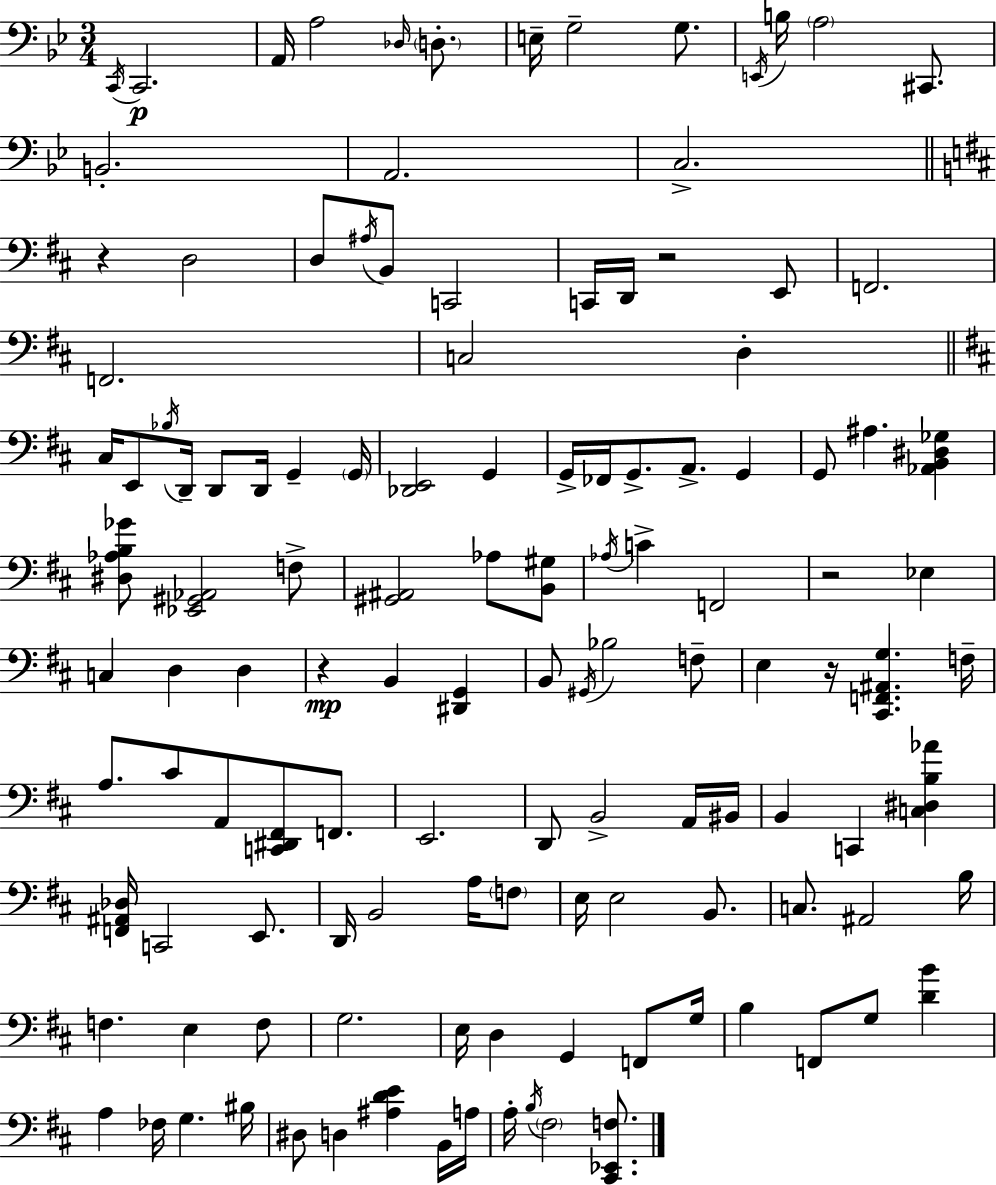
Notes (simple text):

{C2/s} C2/h. A2/s A3/h {Db3/s} D3/e. E3/s G3/h G3/e. {E2/s} B3/s A3/h C#2/e. B2/h. A2/h. C3/h. R/q D3/h D3/e {A#3/s} B2/e C2/h C2/s D2/s R/h E2/e F2/h. F2/h. C3/h D3/q C#3/s E2/e {Bb3/s} D2/s D2/e D2/s G2/q G2/s [Db2,E2]/h G2/q G2/s Fb2/s G2/e. A2/e. G2/q G2/e A#3/q. [Ab2,B2,D#3,Gb3]/q [D#3,Ab3,B3,Gb4]/e [Eb2,G#2,Ab2]/h F3/e [G#2,A#2]/h Ab3/e [B2,G#3]/e {Ab3/s} C4/q F2/h R/h Eb3/q C3/q D3/q D3/q R/q B2/q [D#2,G2]/q B2/e {G#2/s} Bb3/h F3/e E3/q R/s [C#2,F2,A#2,G3]/q. F3/s A3/e. C#4/e A2/e [C2,D#2,F#2]/e F2/e. E2/h. D2/e B2/h A2/s B#2/s B2/q C2/q [C3,D#3,B3,Ab4]/q [F2,A#2,Db3]/s C2/h E2/e. D2/s B2/h A3/s F3/e E3/s E3/h B2/e. C3/e. A#2/h B3/s F3/q. E3/q F3/e G3/h. E3/s D3/q G2/q F2/e G3/s B3/q F2/e G3/e [D4,B4]/q A3/q Fb3/s G3/q. B#3/s D#3/e D3/q [A#3,D4,E4]/q B2/s A3/s A3/s {B3/s} F#3/h [C#2,Eb2,F3]/e.